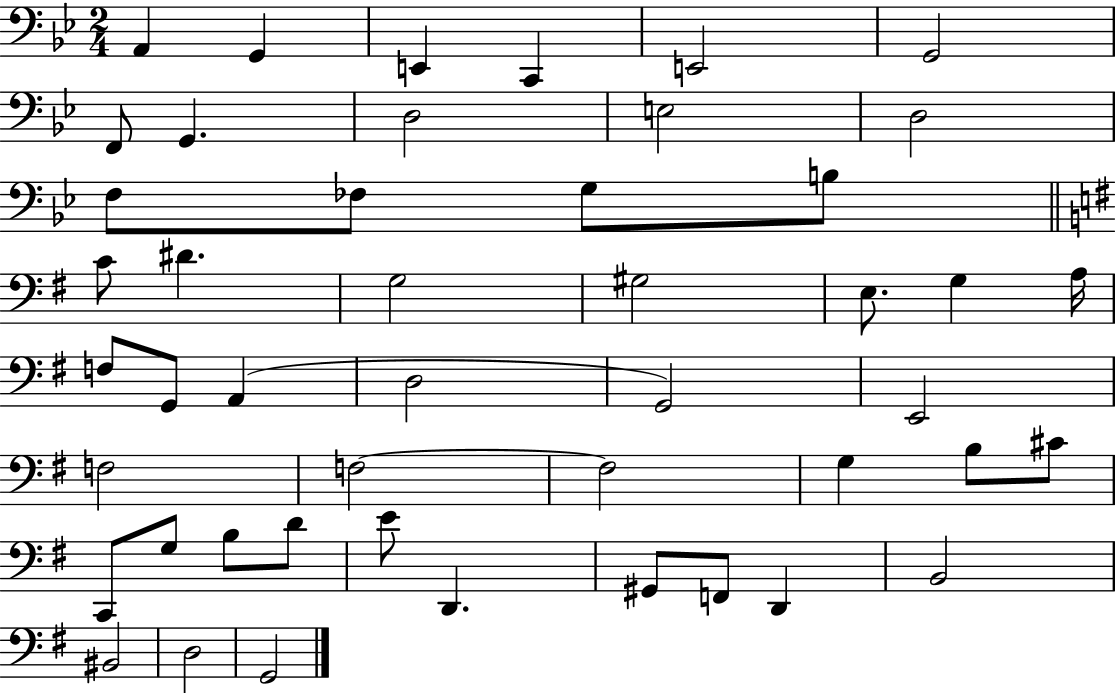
X:1
T:
M:2/4
L:1/8
K:Bb clef=bass
A,,2 G,,2 | =E,,2 C,,2 | =E,,4 | G,,4 |
F,, G,,3 | D,4 | =E,4 | D,4 |
F, _F, G, =B, ||
K:Em clef=bass
C ^D3 | G,4 | ^G,4 | E,3/2 G,2 A,/2 |
=F, G,, (A,,2 | D,4 | G,,4) | E,,4 |
=F,4 | =F,4- | =F,4 | G,2 B, ^C |
C,, G, B, D | E D,,3 | ^G,, =F,, D,,2 | B,,4 |
^B,,4 | D,4 | G,,4 |]